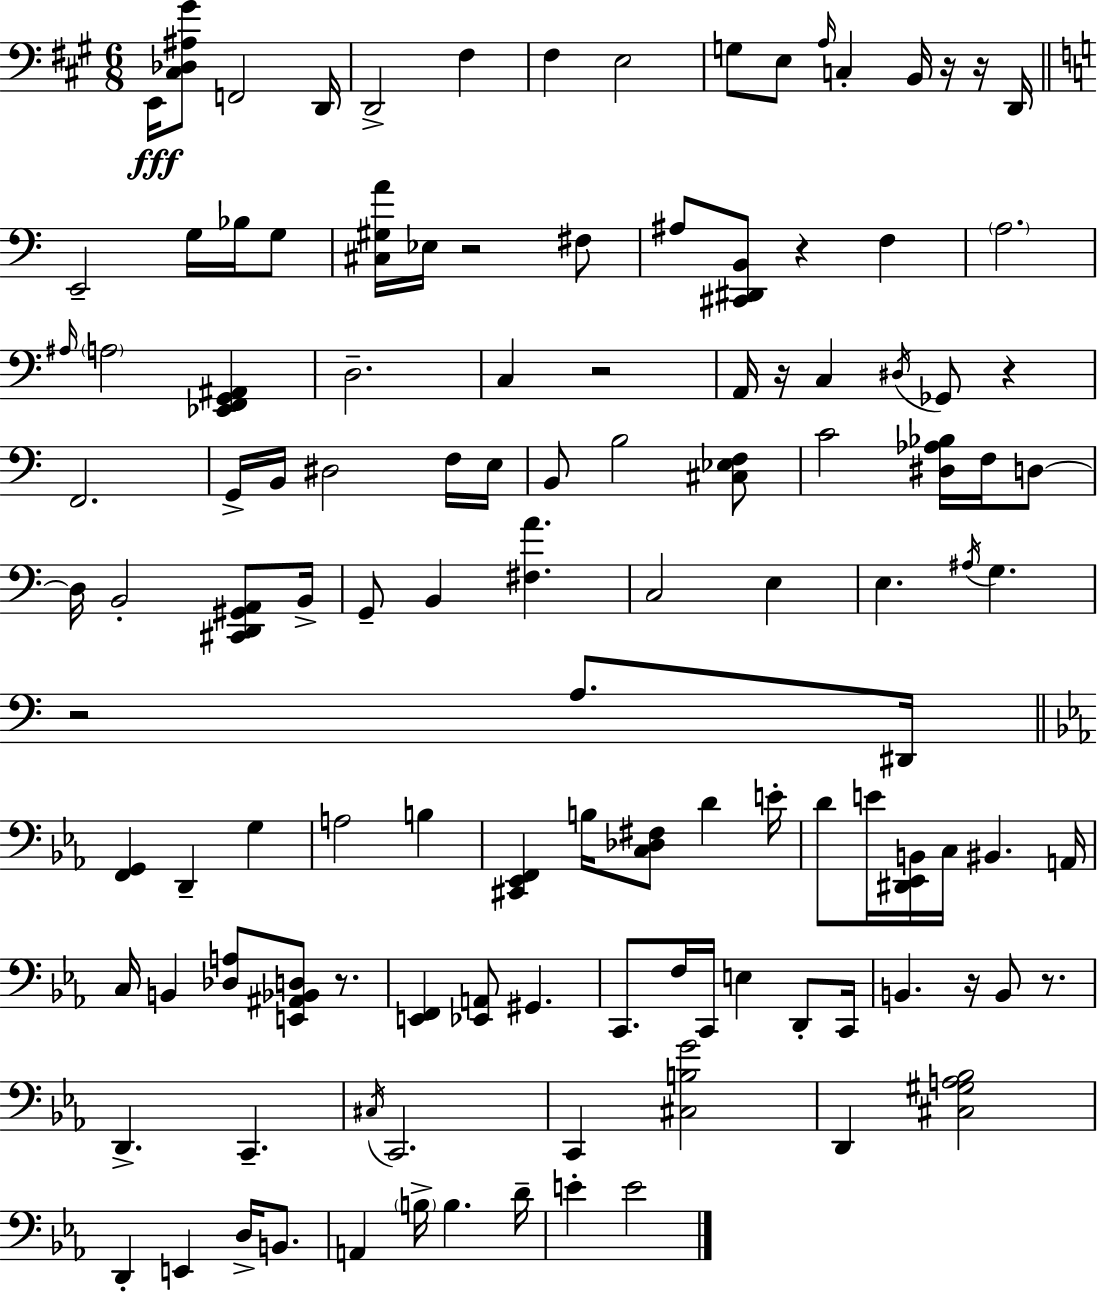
{
  \clef bass
  \numericTimeSignature
  \time 6/8
  \key a \major
  e,16\fff <cis des ais gis'>8 f,2 d,16 | d,2-> fis4 | fis4 e2 | g8 e8 \grace { a16 } c4-. b,16 r16 r16 d,16 | \break \bar "||" \break \key c \major e,2-- g16 bes16 g8 | <cis gis a'>16 ees16 r2 fis8 | ais8 <cis, dis, b,>8 r4 f4 | \parenthesize a2. | \break \grace { ais16 } \parenthesize a2 <ees, f, g, ais,>4 | d2.-- | c4 r2 | a,16 r16 c4 \acciaccatura { dis16 } ges,8 r4 | \break f,2. | g,16-> b,16 dis2 f16 e16 | b,8 b2 <cis ees f>8 | c'2 <dis aes bes>16 f16 d8~ | \break d16 b,2-. <cis, d, gis, a,>8 b,16-> | g,8-- b,4 <fis a'>4. | c2 e4 | e4. \acciaccatura { ais16 } g4. | \break r2 a8. dis,16 | \bar "||" \break \key c \minor <f, g,>4 d,4-- g4 | a2 b4 | <cis, ees, f,>4 b16 <c des fis>8 d'4 e'16-. | d'8 e'16 <dis, ees, b,>16 c16 bis,4. a,16 | \break c16 b,4 <des a>8 <e, ais, bes, d>8 r8. | <e, f,>4 <ees, a,>8 gis,4. | c,8. f16 c,16 e4 d,8-. c,16 | b,4. r16 b,8 r8. | \break d,4.-> c,4.-- | \acciaccatura { cis16 } c,2. | c,4 <cis b g'>2 | d,4 <cis gis a bes>2 | \break d,4-. e,4 d16-> b,8. | a,4 \parenthesize b16-> b4. d'16-- | e'4-. e'2 | \bar "|."
}